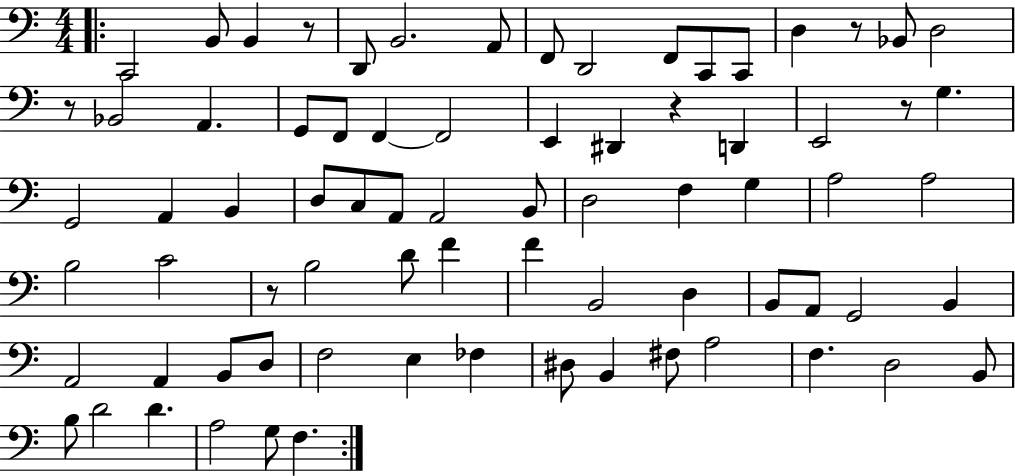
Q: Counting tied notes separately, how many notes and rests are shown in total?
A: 76